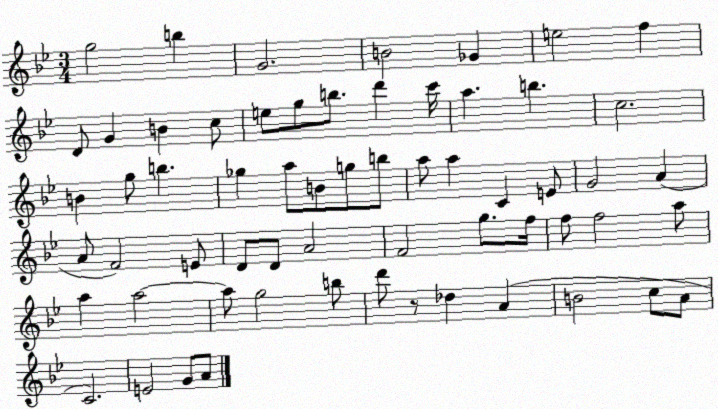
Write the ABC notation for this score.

X:1
T:
M:3/4
L:1/8
K:Bb
g4 =b2 | G6 | =B4 _G2 | =e4 f2 |
D G2 =B2 c | =e g =b3/2 d'2 c'/2 | a3 =b3 | c6 |
=B2 g =b3 | _g2 a =B =g =b | a a2 C2 =E | G4 (A2 |
A F4) =E | D D A4 | F4 g3/2 f/2 | f f4 a |
a2 a4- | a g4 =b | d' z _d2 (A2 | =B4 c A |
C6) | =E4 G A |]